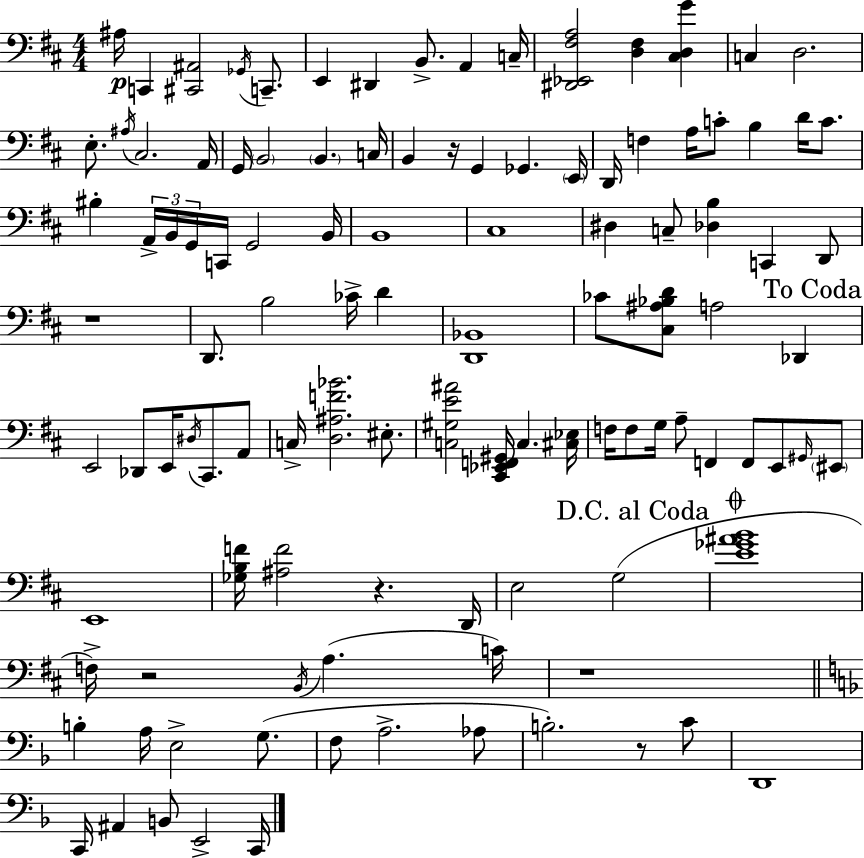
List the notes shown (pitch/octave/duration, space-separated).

A#3/s C2/q [C#2,A#2]/h {Gb2/s} C2/e. E2/q D#2/q B2/e. A2/q C3/s [D#2,Eb2,F#3,A3]/h [D3,F#3]/q [C#3,D3,G4]/q C3/q D3/h. E3/e. {A#3/s} C#3/h. A2/s G2/s B2/h B2/q. C3/s B2/q R/s G2/q Gb2/q. E2/s D2/s F3/q A3/s C4/e B3/q D4/s C4/e. B#3/q 3(A2/s B2/s G2/s) C2/s G2/h B2/s B2/w C#3/w D#3/q C3/e [Db3,B3]/q C2/q D2/e R/w D2/e. B3/h Cb4/s D4/q [D2,Bb2]/w Cb4/e [C#3,A#3,Bb3,D4]/e A3/h Db2/q E2/h Db2/e E2/s {D#3/s} C#2/e. A2/e C3/s [D3,A#3,F4,Bb4]/h. E#3/e. [C3,G#3,E4,A#4]/h [C#2,Eb2,F2,G#2]/s C3/q. [C#3,Eb3]/s F3/s F3/e G3/s A3/e F2/q F2/e E2/e {G#2/s} E#2/e E2/w [Gb3,B3,F4]/s [A#3,F4]/h R/q. D2/s E3/h G3/h [E4,Gb4,A#4,B4]/w F3/s R/h {B2/s} A3/q. C4/s R/w B3/q A3/s E3/h G3/e. F3/e A3/h. Ab3/e B3/h. R/e C4/e D2/w C2/s A#2/q B2/e E2/h C2/s